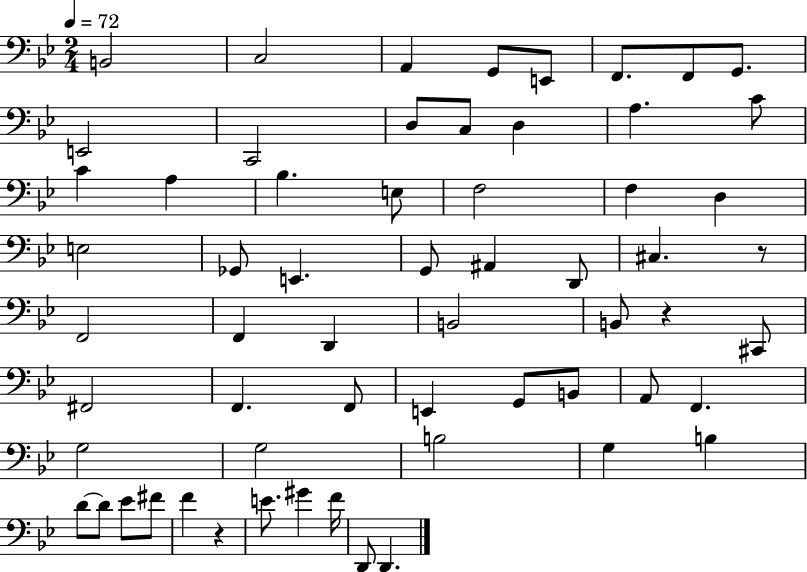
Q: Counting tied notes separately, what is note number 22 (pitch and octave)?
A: D3